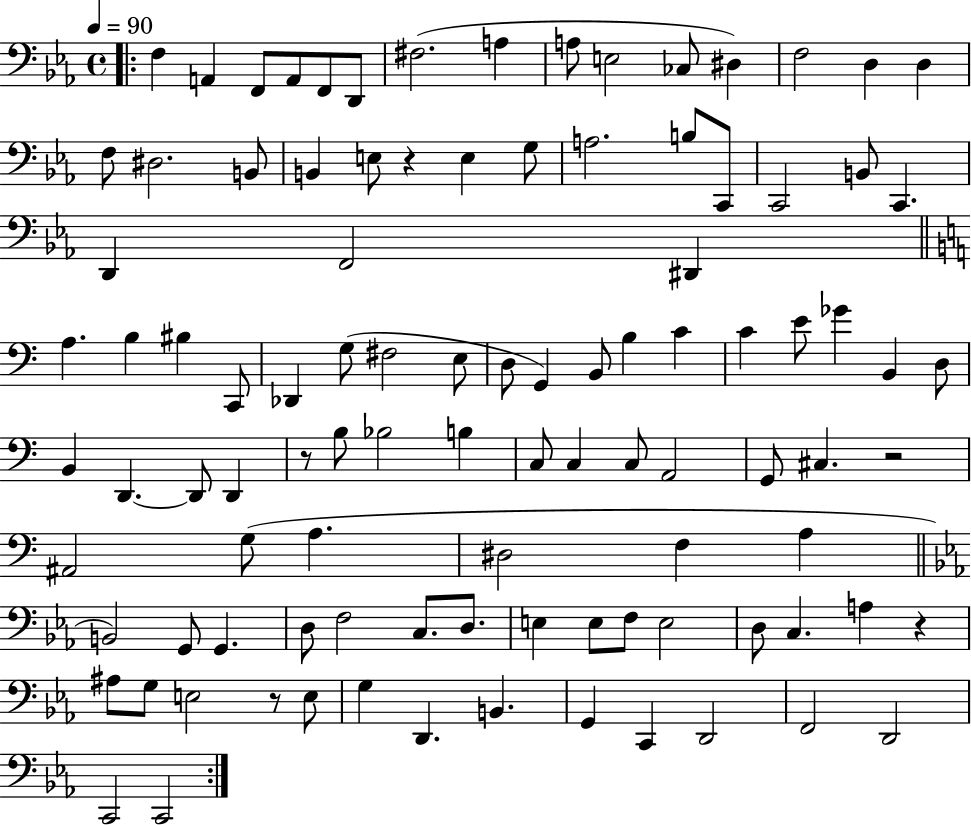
X:1
T:
M:C
L:1/8
Q:1/4=90
K:Eb clef=bass
|: F,2 =A,,2 F,, =A,, F,, D,, | (^F,6 =A,2 | =A, =E,4 _C, ^D,2) | F,4 D,2 D,2 |
F, ^D,6 =B,, | =B,,2 =E, z2 =E,2 G, | =A,6 =B, C,, | C,,4 =B,, C,,3 |
D,,2 F,,4 ^D,,2 ||
K:C clef=bass
A,3 B,2 ^B,2 C,, | _D,,2 (G, ^F,4 E, | D, G,,2) B,, B,2 C2 | C2 E _G2 B,,2 D, |
B,,2 D,,3- D,, D,,2 | z B, _B,4 =B,2 | C, C,2 C, A,,4 | G,, ^C,3 z4 |
^A,,4 (G, =A,3 | ^D,4 F,2 A,2 ||
K:Eb clef=bass
=B,,4) G,, G,,3 | D, F,4 C,3/2 D,3/2 | =E,2 =E, F, =E,4 | D, C,3 =A,2 z2 |
^A, G, =E,4 z =E, | G,2 D,,3 =B,,3 | G,,2 C,,2 D,,4 | F,,4 D,,4 |
C,,4 C,,4 :|